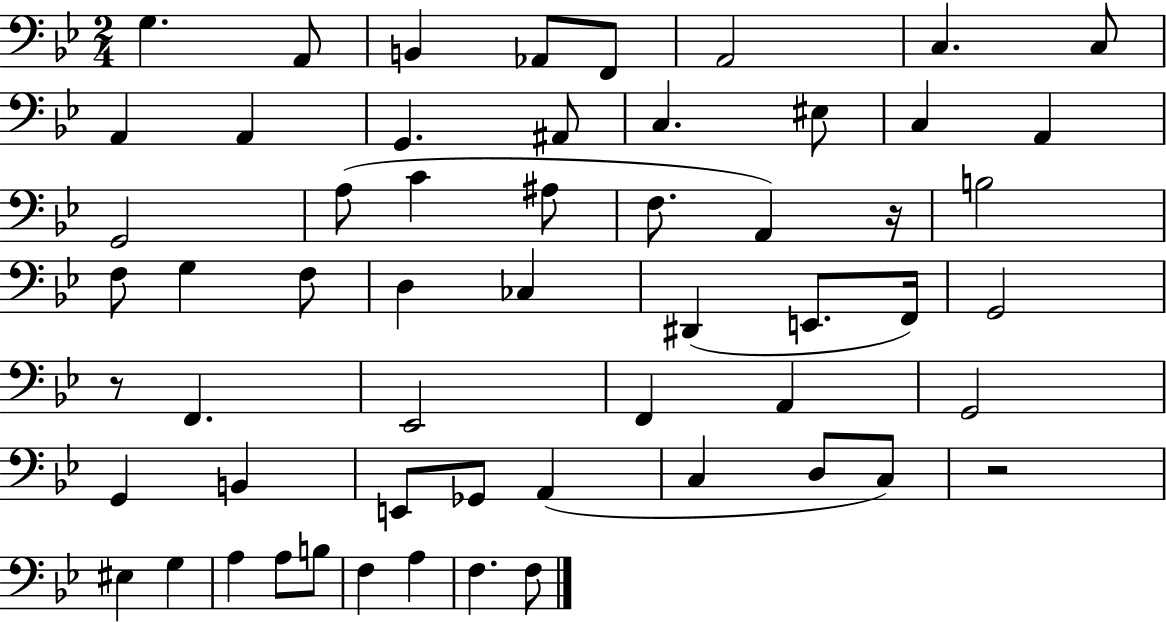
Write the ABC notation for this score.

X:1
T:
M:2/4
L:1/8
K:Bb clef=bass
G,3 A,, | =B,,2 _A,, F,, | A,,4 | C,3 C, |
A,,2 A,,2 | G,,3 ^A,, | C,3 ^E, | C,2 A,,2 |
G,,4 | (A, C2 ^A, | F,3/2 A,,2) z/2 | =B,4 |
F, G,2 F, | D,2 _C,2 | (^D,,2 =E,,3/2 F,,/2) | G,,4 |
z F,,3 | E,,4 | F,,2 A,,2 | G,,4 |
G,,2 =B,,2 | =E,, _G,, (A,,2 | C,2 D, C,) | z4 |
^E,2 G,2 | A,2 A, =B, | F,2 A,2 | F,3 F, |]